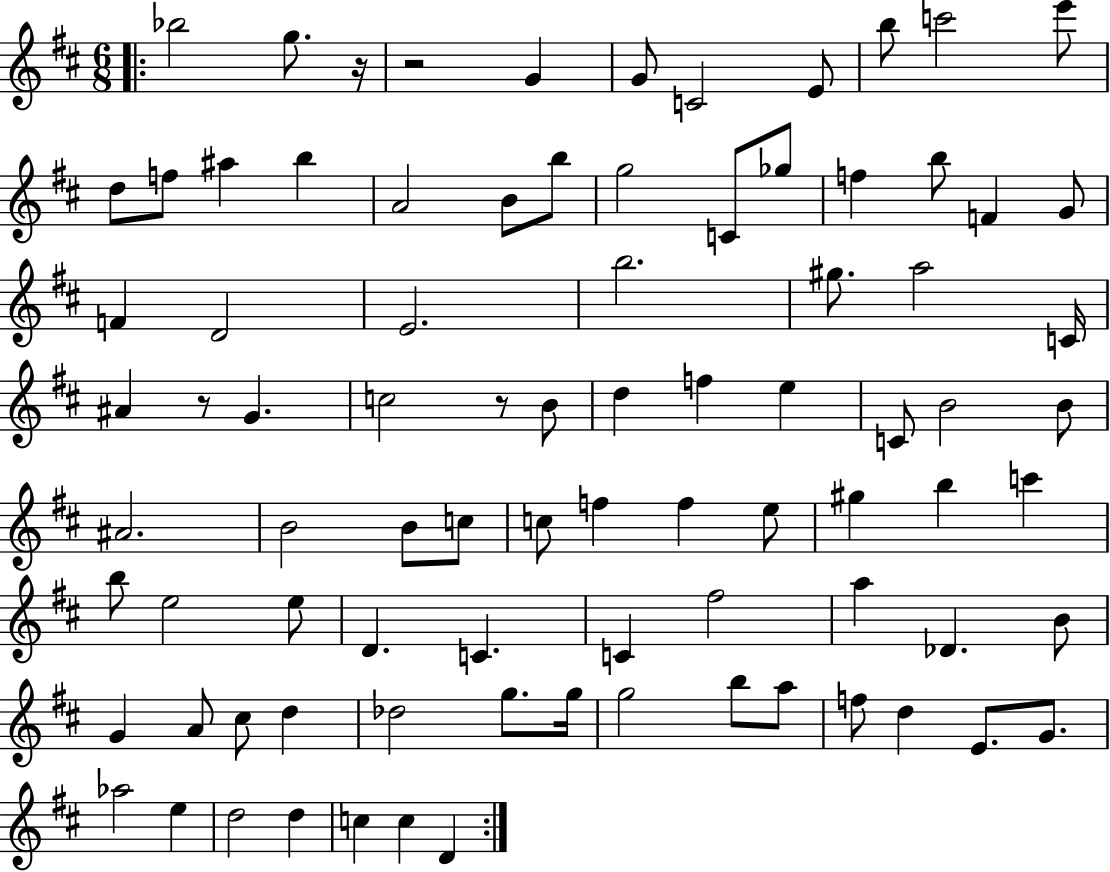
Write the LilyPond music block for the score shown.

{
  \clef treble
  \numericTimeSignature
  \time 6/8
  \key d \major
  \repeat volta 2 { \bar ".|:" bes''2 g''8. r16 | r2 g'4 | g'8 c'2 e'8 | b''8 c'''2 e'''8 | \break d''8 f''8 ais''4 b''4 | a'2 b'8 b''8 | g''2 c'8 ges''8 | f''4 b''8 f'4 g'8 | \break f'4 d'2 | e'2. | b''2. | gis''8. a''2 c'16 | \break ais'4 r8 g'4. | c''2 r8 b'8 | d''4 f''4 e''4 | c'8 b'2 b'8 | \break ais'2. | b'2 b'8 c''8 | c''8 f''4 f''4 e''8 | gis''4 b''4 c'''4 | \break b''8 e''2 e''8 | d'4. c'4. | c'4 fis''2 | a''4 des'4. b'8 | \break g'4 a'8 cis''8 d''4 | des''2 g''8. g''16 | g''2 b''8 a''8 | f''8 d''4 e'8. g'8. | \break aes''2 e''4 | d''2 d''4 | c''4 c''4 d'4 | }
}